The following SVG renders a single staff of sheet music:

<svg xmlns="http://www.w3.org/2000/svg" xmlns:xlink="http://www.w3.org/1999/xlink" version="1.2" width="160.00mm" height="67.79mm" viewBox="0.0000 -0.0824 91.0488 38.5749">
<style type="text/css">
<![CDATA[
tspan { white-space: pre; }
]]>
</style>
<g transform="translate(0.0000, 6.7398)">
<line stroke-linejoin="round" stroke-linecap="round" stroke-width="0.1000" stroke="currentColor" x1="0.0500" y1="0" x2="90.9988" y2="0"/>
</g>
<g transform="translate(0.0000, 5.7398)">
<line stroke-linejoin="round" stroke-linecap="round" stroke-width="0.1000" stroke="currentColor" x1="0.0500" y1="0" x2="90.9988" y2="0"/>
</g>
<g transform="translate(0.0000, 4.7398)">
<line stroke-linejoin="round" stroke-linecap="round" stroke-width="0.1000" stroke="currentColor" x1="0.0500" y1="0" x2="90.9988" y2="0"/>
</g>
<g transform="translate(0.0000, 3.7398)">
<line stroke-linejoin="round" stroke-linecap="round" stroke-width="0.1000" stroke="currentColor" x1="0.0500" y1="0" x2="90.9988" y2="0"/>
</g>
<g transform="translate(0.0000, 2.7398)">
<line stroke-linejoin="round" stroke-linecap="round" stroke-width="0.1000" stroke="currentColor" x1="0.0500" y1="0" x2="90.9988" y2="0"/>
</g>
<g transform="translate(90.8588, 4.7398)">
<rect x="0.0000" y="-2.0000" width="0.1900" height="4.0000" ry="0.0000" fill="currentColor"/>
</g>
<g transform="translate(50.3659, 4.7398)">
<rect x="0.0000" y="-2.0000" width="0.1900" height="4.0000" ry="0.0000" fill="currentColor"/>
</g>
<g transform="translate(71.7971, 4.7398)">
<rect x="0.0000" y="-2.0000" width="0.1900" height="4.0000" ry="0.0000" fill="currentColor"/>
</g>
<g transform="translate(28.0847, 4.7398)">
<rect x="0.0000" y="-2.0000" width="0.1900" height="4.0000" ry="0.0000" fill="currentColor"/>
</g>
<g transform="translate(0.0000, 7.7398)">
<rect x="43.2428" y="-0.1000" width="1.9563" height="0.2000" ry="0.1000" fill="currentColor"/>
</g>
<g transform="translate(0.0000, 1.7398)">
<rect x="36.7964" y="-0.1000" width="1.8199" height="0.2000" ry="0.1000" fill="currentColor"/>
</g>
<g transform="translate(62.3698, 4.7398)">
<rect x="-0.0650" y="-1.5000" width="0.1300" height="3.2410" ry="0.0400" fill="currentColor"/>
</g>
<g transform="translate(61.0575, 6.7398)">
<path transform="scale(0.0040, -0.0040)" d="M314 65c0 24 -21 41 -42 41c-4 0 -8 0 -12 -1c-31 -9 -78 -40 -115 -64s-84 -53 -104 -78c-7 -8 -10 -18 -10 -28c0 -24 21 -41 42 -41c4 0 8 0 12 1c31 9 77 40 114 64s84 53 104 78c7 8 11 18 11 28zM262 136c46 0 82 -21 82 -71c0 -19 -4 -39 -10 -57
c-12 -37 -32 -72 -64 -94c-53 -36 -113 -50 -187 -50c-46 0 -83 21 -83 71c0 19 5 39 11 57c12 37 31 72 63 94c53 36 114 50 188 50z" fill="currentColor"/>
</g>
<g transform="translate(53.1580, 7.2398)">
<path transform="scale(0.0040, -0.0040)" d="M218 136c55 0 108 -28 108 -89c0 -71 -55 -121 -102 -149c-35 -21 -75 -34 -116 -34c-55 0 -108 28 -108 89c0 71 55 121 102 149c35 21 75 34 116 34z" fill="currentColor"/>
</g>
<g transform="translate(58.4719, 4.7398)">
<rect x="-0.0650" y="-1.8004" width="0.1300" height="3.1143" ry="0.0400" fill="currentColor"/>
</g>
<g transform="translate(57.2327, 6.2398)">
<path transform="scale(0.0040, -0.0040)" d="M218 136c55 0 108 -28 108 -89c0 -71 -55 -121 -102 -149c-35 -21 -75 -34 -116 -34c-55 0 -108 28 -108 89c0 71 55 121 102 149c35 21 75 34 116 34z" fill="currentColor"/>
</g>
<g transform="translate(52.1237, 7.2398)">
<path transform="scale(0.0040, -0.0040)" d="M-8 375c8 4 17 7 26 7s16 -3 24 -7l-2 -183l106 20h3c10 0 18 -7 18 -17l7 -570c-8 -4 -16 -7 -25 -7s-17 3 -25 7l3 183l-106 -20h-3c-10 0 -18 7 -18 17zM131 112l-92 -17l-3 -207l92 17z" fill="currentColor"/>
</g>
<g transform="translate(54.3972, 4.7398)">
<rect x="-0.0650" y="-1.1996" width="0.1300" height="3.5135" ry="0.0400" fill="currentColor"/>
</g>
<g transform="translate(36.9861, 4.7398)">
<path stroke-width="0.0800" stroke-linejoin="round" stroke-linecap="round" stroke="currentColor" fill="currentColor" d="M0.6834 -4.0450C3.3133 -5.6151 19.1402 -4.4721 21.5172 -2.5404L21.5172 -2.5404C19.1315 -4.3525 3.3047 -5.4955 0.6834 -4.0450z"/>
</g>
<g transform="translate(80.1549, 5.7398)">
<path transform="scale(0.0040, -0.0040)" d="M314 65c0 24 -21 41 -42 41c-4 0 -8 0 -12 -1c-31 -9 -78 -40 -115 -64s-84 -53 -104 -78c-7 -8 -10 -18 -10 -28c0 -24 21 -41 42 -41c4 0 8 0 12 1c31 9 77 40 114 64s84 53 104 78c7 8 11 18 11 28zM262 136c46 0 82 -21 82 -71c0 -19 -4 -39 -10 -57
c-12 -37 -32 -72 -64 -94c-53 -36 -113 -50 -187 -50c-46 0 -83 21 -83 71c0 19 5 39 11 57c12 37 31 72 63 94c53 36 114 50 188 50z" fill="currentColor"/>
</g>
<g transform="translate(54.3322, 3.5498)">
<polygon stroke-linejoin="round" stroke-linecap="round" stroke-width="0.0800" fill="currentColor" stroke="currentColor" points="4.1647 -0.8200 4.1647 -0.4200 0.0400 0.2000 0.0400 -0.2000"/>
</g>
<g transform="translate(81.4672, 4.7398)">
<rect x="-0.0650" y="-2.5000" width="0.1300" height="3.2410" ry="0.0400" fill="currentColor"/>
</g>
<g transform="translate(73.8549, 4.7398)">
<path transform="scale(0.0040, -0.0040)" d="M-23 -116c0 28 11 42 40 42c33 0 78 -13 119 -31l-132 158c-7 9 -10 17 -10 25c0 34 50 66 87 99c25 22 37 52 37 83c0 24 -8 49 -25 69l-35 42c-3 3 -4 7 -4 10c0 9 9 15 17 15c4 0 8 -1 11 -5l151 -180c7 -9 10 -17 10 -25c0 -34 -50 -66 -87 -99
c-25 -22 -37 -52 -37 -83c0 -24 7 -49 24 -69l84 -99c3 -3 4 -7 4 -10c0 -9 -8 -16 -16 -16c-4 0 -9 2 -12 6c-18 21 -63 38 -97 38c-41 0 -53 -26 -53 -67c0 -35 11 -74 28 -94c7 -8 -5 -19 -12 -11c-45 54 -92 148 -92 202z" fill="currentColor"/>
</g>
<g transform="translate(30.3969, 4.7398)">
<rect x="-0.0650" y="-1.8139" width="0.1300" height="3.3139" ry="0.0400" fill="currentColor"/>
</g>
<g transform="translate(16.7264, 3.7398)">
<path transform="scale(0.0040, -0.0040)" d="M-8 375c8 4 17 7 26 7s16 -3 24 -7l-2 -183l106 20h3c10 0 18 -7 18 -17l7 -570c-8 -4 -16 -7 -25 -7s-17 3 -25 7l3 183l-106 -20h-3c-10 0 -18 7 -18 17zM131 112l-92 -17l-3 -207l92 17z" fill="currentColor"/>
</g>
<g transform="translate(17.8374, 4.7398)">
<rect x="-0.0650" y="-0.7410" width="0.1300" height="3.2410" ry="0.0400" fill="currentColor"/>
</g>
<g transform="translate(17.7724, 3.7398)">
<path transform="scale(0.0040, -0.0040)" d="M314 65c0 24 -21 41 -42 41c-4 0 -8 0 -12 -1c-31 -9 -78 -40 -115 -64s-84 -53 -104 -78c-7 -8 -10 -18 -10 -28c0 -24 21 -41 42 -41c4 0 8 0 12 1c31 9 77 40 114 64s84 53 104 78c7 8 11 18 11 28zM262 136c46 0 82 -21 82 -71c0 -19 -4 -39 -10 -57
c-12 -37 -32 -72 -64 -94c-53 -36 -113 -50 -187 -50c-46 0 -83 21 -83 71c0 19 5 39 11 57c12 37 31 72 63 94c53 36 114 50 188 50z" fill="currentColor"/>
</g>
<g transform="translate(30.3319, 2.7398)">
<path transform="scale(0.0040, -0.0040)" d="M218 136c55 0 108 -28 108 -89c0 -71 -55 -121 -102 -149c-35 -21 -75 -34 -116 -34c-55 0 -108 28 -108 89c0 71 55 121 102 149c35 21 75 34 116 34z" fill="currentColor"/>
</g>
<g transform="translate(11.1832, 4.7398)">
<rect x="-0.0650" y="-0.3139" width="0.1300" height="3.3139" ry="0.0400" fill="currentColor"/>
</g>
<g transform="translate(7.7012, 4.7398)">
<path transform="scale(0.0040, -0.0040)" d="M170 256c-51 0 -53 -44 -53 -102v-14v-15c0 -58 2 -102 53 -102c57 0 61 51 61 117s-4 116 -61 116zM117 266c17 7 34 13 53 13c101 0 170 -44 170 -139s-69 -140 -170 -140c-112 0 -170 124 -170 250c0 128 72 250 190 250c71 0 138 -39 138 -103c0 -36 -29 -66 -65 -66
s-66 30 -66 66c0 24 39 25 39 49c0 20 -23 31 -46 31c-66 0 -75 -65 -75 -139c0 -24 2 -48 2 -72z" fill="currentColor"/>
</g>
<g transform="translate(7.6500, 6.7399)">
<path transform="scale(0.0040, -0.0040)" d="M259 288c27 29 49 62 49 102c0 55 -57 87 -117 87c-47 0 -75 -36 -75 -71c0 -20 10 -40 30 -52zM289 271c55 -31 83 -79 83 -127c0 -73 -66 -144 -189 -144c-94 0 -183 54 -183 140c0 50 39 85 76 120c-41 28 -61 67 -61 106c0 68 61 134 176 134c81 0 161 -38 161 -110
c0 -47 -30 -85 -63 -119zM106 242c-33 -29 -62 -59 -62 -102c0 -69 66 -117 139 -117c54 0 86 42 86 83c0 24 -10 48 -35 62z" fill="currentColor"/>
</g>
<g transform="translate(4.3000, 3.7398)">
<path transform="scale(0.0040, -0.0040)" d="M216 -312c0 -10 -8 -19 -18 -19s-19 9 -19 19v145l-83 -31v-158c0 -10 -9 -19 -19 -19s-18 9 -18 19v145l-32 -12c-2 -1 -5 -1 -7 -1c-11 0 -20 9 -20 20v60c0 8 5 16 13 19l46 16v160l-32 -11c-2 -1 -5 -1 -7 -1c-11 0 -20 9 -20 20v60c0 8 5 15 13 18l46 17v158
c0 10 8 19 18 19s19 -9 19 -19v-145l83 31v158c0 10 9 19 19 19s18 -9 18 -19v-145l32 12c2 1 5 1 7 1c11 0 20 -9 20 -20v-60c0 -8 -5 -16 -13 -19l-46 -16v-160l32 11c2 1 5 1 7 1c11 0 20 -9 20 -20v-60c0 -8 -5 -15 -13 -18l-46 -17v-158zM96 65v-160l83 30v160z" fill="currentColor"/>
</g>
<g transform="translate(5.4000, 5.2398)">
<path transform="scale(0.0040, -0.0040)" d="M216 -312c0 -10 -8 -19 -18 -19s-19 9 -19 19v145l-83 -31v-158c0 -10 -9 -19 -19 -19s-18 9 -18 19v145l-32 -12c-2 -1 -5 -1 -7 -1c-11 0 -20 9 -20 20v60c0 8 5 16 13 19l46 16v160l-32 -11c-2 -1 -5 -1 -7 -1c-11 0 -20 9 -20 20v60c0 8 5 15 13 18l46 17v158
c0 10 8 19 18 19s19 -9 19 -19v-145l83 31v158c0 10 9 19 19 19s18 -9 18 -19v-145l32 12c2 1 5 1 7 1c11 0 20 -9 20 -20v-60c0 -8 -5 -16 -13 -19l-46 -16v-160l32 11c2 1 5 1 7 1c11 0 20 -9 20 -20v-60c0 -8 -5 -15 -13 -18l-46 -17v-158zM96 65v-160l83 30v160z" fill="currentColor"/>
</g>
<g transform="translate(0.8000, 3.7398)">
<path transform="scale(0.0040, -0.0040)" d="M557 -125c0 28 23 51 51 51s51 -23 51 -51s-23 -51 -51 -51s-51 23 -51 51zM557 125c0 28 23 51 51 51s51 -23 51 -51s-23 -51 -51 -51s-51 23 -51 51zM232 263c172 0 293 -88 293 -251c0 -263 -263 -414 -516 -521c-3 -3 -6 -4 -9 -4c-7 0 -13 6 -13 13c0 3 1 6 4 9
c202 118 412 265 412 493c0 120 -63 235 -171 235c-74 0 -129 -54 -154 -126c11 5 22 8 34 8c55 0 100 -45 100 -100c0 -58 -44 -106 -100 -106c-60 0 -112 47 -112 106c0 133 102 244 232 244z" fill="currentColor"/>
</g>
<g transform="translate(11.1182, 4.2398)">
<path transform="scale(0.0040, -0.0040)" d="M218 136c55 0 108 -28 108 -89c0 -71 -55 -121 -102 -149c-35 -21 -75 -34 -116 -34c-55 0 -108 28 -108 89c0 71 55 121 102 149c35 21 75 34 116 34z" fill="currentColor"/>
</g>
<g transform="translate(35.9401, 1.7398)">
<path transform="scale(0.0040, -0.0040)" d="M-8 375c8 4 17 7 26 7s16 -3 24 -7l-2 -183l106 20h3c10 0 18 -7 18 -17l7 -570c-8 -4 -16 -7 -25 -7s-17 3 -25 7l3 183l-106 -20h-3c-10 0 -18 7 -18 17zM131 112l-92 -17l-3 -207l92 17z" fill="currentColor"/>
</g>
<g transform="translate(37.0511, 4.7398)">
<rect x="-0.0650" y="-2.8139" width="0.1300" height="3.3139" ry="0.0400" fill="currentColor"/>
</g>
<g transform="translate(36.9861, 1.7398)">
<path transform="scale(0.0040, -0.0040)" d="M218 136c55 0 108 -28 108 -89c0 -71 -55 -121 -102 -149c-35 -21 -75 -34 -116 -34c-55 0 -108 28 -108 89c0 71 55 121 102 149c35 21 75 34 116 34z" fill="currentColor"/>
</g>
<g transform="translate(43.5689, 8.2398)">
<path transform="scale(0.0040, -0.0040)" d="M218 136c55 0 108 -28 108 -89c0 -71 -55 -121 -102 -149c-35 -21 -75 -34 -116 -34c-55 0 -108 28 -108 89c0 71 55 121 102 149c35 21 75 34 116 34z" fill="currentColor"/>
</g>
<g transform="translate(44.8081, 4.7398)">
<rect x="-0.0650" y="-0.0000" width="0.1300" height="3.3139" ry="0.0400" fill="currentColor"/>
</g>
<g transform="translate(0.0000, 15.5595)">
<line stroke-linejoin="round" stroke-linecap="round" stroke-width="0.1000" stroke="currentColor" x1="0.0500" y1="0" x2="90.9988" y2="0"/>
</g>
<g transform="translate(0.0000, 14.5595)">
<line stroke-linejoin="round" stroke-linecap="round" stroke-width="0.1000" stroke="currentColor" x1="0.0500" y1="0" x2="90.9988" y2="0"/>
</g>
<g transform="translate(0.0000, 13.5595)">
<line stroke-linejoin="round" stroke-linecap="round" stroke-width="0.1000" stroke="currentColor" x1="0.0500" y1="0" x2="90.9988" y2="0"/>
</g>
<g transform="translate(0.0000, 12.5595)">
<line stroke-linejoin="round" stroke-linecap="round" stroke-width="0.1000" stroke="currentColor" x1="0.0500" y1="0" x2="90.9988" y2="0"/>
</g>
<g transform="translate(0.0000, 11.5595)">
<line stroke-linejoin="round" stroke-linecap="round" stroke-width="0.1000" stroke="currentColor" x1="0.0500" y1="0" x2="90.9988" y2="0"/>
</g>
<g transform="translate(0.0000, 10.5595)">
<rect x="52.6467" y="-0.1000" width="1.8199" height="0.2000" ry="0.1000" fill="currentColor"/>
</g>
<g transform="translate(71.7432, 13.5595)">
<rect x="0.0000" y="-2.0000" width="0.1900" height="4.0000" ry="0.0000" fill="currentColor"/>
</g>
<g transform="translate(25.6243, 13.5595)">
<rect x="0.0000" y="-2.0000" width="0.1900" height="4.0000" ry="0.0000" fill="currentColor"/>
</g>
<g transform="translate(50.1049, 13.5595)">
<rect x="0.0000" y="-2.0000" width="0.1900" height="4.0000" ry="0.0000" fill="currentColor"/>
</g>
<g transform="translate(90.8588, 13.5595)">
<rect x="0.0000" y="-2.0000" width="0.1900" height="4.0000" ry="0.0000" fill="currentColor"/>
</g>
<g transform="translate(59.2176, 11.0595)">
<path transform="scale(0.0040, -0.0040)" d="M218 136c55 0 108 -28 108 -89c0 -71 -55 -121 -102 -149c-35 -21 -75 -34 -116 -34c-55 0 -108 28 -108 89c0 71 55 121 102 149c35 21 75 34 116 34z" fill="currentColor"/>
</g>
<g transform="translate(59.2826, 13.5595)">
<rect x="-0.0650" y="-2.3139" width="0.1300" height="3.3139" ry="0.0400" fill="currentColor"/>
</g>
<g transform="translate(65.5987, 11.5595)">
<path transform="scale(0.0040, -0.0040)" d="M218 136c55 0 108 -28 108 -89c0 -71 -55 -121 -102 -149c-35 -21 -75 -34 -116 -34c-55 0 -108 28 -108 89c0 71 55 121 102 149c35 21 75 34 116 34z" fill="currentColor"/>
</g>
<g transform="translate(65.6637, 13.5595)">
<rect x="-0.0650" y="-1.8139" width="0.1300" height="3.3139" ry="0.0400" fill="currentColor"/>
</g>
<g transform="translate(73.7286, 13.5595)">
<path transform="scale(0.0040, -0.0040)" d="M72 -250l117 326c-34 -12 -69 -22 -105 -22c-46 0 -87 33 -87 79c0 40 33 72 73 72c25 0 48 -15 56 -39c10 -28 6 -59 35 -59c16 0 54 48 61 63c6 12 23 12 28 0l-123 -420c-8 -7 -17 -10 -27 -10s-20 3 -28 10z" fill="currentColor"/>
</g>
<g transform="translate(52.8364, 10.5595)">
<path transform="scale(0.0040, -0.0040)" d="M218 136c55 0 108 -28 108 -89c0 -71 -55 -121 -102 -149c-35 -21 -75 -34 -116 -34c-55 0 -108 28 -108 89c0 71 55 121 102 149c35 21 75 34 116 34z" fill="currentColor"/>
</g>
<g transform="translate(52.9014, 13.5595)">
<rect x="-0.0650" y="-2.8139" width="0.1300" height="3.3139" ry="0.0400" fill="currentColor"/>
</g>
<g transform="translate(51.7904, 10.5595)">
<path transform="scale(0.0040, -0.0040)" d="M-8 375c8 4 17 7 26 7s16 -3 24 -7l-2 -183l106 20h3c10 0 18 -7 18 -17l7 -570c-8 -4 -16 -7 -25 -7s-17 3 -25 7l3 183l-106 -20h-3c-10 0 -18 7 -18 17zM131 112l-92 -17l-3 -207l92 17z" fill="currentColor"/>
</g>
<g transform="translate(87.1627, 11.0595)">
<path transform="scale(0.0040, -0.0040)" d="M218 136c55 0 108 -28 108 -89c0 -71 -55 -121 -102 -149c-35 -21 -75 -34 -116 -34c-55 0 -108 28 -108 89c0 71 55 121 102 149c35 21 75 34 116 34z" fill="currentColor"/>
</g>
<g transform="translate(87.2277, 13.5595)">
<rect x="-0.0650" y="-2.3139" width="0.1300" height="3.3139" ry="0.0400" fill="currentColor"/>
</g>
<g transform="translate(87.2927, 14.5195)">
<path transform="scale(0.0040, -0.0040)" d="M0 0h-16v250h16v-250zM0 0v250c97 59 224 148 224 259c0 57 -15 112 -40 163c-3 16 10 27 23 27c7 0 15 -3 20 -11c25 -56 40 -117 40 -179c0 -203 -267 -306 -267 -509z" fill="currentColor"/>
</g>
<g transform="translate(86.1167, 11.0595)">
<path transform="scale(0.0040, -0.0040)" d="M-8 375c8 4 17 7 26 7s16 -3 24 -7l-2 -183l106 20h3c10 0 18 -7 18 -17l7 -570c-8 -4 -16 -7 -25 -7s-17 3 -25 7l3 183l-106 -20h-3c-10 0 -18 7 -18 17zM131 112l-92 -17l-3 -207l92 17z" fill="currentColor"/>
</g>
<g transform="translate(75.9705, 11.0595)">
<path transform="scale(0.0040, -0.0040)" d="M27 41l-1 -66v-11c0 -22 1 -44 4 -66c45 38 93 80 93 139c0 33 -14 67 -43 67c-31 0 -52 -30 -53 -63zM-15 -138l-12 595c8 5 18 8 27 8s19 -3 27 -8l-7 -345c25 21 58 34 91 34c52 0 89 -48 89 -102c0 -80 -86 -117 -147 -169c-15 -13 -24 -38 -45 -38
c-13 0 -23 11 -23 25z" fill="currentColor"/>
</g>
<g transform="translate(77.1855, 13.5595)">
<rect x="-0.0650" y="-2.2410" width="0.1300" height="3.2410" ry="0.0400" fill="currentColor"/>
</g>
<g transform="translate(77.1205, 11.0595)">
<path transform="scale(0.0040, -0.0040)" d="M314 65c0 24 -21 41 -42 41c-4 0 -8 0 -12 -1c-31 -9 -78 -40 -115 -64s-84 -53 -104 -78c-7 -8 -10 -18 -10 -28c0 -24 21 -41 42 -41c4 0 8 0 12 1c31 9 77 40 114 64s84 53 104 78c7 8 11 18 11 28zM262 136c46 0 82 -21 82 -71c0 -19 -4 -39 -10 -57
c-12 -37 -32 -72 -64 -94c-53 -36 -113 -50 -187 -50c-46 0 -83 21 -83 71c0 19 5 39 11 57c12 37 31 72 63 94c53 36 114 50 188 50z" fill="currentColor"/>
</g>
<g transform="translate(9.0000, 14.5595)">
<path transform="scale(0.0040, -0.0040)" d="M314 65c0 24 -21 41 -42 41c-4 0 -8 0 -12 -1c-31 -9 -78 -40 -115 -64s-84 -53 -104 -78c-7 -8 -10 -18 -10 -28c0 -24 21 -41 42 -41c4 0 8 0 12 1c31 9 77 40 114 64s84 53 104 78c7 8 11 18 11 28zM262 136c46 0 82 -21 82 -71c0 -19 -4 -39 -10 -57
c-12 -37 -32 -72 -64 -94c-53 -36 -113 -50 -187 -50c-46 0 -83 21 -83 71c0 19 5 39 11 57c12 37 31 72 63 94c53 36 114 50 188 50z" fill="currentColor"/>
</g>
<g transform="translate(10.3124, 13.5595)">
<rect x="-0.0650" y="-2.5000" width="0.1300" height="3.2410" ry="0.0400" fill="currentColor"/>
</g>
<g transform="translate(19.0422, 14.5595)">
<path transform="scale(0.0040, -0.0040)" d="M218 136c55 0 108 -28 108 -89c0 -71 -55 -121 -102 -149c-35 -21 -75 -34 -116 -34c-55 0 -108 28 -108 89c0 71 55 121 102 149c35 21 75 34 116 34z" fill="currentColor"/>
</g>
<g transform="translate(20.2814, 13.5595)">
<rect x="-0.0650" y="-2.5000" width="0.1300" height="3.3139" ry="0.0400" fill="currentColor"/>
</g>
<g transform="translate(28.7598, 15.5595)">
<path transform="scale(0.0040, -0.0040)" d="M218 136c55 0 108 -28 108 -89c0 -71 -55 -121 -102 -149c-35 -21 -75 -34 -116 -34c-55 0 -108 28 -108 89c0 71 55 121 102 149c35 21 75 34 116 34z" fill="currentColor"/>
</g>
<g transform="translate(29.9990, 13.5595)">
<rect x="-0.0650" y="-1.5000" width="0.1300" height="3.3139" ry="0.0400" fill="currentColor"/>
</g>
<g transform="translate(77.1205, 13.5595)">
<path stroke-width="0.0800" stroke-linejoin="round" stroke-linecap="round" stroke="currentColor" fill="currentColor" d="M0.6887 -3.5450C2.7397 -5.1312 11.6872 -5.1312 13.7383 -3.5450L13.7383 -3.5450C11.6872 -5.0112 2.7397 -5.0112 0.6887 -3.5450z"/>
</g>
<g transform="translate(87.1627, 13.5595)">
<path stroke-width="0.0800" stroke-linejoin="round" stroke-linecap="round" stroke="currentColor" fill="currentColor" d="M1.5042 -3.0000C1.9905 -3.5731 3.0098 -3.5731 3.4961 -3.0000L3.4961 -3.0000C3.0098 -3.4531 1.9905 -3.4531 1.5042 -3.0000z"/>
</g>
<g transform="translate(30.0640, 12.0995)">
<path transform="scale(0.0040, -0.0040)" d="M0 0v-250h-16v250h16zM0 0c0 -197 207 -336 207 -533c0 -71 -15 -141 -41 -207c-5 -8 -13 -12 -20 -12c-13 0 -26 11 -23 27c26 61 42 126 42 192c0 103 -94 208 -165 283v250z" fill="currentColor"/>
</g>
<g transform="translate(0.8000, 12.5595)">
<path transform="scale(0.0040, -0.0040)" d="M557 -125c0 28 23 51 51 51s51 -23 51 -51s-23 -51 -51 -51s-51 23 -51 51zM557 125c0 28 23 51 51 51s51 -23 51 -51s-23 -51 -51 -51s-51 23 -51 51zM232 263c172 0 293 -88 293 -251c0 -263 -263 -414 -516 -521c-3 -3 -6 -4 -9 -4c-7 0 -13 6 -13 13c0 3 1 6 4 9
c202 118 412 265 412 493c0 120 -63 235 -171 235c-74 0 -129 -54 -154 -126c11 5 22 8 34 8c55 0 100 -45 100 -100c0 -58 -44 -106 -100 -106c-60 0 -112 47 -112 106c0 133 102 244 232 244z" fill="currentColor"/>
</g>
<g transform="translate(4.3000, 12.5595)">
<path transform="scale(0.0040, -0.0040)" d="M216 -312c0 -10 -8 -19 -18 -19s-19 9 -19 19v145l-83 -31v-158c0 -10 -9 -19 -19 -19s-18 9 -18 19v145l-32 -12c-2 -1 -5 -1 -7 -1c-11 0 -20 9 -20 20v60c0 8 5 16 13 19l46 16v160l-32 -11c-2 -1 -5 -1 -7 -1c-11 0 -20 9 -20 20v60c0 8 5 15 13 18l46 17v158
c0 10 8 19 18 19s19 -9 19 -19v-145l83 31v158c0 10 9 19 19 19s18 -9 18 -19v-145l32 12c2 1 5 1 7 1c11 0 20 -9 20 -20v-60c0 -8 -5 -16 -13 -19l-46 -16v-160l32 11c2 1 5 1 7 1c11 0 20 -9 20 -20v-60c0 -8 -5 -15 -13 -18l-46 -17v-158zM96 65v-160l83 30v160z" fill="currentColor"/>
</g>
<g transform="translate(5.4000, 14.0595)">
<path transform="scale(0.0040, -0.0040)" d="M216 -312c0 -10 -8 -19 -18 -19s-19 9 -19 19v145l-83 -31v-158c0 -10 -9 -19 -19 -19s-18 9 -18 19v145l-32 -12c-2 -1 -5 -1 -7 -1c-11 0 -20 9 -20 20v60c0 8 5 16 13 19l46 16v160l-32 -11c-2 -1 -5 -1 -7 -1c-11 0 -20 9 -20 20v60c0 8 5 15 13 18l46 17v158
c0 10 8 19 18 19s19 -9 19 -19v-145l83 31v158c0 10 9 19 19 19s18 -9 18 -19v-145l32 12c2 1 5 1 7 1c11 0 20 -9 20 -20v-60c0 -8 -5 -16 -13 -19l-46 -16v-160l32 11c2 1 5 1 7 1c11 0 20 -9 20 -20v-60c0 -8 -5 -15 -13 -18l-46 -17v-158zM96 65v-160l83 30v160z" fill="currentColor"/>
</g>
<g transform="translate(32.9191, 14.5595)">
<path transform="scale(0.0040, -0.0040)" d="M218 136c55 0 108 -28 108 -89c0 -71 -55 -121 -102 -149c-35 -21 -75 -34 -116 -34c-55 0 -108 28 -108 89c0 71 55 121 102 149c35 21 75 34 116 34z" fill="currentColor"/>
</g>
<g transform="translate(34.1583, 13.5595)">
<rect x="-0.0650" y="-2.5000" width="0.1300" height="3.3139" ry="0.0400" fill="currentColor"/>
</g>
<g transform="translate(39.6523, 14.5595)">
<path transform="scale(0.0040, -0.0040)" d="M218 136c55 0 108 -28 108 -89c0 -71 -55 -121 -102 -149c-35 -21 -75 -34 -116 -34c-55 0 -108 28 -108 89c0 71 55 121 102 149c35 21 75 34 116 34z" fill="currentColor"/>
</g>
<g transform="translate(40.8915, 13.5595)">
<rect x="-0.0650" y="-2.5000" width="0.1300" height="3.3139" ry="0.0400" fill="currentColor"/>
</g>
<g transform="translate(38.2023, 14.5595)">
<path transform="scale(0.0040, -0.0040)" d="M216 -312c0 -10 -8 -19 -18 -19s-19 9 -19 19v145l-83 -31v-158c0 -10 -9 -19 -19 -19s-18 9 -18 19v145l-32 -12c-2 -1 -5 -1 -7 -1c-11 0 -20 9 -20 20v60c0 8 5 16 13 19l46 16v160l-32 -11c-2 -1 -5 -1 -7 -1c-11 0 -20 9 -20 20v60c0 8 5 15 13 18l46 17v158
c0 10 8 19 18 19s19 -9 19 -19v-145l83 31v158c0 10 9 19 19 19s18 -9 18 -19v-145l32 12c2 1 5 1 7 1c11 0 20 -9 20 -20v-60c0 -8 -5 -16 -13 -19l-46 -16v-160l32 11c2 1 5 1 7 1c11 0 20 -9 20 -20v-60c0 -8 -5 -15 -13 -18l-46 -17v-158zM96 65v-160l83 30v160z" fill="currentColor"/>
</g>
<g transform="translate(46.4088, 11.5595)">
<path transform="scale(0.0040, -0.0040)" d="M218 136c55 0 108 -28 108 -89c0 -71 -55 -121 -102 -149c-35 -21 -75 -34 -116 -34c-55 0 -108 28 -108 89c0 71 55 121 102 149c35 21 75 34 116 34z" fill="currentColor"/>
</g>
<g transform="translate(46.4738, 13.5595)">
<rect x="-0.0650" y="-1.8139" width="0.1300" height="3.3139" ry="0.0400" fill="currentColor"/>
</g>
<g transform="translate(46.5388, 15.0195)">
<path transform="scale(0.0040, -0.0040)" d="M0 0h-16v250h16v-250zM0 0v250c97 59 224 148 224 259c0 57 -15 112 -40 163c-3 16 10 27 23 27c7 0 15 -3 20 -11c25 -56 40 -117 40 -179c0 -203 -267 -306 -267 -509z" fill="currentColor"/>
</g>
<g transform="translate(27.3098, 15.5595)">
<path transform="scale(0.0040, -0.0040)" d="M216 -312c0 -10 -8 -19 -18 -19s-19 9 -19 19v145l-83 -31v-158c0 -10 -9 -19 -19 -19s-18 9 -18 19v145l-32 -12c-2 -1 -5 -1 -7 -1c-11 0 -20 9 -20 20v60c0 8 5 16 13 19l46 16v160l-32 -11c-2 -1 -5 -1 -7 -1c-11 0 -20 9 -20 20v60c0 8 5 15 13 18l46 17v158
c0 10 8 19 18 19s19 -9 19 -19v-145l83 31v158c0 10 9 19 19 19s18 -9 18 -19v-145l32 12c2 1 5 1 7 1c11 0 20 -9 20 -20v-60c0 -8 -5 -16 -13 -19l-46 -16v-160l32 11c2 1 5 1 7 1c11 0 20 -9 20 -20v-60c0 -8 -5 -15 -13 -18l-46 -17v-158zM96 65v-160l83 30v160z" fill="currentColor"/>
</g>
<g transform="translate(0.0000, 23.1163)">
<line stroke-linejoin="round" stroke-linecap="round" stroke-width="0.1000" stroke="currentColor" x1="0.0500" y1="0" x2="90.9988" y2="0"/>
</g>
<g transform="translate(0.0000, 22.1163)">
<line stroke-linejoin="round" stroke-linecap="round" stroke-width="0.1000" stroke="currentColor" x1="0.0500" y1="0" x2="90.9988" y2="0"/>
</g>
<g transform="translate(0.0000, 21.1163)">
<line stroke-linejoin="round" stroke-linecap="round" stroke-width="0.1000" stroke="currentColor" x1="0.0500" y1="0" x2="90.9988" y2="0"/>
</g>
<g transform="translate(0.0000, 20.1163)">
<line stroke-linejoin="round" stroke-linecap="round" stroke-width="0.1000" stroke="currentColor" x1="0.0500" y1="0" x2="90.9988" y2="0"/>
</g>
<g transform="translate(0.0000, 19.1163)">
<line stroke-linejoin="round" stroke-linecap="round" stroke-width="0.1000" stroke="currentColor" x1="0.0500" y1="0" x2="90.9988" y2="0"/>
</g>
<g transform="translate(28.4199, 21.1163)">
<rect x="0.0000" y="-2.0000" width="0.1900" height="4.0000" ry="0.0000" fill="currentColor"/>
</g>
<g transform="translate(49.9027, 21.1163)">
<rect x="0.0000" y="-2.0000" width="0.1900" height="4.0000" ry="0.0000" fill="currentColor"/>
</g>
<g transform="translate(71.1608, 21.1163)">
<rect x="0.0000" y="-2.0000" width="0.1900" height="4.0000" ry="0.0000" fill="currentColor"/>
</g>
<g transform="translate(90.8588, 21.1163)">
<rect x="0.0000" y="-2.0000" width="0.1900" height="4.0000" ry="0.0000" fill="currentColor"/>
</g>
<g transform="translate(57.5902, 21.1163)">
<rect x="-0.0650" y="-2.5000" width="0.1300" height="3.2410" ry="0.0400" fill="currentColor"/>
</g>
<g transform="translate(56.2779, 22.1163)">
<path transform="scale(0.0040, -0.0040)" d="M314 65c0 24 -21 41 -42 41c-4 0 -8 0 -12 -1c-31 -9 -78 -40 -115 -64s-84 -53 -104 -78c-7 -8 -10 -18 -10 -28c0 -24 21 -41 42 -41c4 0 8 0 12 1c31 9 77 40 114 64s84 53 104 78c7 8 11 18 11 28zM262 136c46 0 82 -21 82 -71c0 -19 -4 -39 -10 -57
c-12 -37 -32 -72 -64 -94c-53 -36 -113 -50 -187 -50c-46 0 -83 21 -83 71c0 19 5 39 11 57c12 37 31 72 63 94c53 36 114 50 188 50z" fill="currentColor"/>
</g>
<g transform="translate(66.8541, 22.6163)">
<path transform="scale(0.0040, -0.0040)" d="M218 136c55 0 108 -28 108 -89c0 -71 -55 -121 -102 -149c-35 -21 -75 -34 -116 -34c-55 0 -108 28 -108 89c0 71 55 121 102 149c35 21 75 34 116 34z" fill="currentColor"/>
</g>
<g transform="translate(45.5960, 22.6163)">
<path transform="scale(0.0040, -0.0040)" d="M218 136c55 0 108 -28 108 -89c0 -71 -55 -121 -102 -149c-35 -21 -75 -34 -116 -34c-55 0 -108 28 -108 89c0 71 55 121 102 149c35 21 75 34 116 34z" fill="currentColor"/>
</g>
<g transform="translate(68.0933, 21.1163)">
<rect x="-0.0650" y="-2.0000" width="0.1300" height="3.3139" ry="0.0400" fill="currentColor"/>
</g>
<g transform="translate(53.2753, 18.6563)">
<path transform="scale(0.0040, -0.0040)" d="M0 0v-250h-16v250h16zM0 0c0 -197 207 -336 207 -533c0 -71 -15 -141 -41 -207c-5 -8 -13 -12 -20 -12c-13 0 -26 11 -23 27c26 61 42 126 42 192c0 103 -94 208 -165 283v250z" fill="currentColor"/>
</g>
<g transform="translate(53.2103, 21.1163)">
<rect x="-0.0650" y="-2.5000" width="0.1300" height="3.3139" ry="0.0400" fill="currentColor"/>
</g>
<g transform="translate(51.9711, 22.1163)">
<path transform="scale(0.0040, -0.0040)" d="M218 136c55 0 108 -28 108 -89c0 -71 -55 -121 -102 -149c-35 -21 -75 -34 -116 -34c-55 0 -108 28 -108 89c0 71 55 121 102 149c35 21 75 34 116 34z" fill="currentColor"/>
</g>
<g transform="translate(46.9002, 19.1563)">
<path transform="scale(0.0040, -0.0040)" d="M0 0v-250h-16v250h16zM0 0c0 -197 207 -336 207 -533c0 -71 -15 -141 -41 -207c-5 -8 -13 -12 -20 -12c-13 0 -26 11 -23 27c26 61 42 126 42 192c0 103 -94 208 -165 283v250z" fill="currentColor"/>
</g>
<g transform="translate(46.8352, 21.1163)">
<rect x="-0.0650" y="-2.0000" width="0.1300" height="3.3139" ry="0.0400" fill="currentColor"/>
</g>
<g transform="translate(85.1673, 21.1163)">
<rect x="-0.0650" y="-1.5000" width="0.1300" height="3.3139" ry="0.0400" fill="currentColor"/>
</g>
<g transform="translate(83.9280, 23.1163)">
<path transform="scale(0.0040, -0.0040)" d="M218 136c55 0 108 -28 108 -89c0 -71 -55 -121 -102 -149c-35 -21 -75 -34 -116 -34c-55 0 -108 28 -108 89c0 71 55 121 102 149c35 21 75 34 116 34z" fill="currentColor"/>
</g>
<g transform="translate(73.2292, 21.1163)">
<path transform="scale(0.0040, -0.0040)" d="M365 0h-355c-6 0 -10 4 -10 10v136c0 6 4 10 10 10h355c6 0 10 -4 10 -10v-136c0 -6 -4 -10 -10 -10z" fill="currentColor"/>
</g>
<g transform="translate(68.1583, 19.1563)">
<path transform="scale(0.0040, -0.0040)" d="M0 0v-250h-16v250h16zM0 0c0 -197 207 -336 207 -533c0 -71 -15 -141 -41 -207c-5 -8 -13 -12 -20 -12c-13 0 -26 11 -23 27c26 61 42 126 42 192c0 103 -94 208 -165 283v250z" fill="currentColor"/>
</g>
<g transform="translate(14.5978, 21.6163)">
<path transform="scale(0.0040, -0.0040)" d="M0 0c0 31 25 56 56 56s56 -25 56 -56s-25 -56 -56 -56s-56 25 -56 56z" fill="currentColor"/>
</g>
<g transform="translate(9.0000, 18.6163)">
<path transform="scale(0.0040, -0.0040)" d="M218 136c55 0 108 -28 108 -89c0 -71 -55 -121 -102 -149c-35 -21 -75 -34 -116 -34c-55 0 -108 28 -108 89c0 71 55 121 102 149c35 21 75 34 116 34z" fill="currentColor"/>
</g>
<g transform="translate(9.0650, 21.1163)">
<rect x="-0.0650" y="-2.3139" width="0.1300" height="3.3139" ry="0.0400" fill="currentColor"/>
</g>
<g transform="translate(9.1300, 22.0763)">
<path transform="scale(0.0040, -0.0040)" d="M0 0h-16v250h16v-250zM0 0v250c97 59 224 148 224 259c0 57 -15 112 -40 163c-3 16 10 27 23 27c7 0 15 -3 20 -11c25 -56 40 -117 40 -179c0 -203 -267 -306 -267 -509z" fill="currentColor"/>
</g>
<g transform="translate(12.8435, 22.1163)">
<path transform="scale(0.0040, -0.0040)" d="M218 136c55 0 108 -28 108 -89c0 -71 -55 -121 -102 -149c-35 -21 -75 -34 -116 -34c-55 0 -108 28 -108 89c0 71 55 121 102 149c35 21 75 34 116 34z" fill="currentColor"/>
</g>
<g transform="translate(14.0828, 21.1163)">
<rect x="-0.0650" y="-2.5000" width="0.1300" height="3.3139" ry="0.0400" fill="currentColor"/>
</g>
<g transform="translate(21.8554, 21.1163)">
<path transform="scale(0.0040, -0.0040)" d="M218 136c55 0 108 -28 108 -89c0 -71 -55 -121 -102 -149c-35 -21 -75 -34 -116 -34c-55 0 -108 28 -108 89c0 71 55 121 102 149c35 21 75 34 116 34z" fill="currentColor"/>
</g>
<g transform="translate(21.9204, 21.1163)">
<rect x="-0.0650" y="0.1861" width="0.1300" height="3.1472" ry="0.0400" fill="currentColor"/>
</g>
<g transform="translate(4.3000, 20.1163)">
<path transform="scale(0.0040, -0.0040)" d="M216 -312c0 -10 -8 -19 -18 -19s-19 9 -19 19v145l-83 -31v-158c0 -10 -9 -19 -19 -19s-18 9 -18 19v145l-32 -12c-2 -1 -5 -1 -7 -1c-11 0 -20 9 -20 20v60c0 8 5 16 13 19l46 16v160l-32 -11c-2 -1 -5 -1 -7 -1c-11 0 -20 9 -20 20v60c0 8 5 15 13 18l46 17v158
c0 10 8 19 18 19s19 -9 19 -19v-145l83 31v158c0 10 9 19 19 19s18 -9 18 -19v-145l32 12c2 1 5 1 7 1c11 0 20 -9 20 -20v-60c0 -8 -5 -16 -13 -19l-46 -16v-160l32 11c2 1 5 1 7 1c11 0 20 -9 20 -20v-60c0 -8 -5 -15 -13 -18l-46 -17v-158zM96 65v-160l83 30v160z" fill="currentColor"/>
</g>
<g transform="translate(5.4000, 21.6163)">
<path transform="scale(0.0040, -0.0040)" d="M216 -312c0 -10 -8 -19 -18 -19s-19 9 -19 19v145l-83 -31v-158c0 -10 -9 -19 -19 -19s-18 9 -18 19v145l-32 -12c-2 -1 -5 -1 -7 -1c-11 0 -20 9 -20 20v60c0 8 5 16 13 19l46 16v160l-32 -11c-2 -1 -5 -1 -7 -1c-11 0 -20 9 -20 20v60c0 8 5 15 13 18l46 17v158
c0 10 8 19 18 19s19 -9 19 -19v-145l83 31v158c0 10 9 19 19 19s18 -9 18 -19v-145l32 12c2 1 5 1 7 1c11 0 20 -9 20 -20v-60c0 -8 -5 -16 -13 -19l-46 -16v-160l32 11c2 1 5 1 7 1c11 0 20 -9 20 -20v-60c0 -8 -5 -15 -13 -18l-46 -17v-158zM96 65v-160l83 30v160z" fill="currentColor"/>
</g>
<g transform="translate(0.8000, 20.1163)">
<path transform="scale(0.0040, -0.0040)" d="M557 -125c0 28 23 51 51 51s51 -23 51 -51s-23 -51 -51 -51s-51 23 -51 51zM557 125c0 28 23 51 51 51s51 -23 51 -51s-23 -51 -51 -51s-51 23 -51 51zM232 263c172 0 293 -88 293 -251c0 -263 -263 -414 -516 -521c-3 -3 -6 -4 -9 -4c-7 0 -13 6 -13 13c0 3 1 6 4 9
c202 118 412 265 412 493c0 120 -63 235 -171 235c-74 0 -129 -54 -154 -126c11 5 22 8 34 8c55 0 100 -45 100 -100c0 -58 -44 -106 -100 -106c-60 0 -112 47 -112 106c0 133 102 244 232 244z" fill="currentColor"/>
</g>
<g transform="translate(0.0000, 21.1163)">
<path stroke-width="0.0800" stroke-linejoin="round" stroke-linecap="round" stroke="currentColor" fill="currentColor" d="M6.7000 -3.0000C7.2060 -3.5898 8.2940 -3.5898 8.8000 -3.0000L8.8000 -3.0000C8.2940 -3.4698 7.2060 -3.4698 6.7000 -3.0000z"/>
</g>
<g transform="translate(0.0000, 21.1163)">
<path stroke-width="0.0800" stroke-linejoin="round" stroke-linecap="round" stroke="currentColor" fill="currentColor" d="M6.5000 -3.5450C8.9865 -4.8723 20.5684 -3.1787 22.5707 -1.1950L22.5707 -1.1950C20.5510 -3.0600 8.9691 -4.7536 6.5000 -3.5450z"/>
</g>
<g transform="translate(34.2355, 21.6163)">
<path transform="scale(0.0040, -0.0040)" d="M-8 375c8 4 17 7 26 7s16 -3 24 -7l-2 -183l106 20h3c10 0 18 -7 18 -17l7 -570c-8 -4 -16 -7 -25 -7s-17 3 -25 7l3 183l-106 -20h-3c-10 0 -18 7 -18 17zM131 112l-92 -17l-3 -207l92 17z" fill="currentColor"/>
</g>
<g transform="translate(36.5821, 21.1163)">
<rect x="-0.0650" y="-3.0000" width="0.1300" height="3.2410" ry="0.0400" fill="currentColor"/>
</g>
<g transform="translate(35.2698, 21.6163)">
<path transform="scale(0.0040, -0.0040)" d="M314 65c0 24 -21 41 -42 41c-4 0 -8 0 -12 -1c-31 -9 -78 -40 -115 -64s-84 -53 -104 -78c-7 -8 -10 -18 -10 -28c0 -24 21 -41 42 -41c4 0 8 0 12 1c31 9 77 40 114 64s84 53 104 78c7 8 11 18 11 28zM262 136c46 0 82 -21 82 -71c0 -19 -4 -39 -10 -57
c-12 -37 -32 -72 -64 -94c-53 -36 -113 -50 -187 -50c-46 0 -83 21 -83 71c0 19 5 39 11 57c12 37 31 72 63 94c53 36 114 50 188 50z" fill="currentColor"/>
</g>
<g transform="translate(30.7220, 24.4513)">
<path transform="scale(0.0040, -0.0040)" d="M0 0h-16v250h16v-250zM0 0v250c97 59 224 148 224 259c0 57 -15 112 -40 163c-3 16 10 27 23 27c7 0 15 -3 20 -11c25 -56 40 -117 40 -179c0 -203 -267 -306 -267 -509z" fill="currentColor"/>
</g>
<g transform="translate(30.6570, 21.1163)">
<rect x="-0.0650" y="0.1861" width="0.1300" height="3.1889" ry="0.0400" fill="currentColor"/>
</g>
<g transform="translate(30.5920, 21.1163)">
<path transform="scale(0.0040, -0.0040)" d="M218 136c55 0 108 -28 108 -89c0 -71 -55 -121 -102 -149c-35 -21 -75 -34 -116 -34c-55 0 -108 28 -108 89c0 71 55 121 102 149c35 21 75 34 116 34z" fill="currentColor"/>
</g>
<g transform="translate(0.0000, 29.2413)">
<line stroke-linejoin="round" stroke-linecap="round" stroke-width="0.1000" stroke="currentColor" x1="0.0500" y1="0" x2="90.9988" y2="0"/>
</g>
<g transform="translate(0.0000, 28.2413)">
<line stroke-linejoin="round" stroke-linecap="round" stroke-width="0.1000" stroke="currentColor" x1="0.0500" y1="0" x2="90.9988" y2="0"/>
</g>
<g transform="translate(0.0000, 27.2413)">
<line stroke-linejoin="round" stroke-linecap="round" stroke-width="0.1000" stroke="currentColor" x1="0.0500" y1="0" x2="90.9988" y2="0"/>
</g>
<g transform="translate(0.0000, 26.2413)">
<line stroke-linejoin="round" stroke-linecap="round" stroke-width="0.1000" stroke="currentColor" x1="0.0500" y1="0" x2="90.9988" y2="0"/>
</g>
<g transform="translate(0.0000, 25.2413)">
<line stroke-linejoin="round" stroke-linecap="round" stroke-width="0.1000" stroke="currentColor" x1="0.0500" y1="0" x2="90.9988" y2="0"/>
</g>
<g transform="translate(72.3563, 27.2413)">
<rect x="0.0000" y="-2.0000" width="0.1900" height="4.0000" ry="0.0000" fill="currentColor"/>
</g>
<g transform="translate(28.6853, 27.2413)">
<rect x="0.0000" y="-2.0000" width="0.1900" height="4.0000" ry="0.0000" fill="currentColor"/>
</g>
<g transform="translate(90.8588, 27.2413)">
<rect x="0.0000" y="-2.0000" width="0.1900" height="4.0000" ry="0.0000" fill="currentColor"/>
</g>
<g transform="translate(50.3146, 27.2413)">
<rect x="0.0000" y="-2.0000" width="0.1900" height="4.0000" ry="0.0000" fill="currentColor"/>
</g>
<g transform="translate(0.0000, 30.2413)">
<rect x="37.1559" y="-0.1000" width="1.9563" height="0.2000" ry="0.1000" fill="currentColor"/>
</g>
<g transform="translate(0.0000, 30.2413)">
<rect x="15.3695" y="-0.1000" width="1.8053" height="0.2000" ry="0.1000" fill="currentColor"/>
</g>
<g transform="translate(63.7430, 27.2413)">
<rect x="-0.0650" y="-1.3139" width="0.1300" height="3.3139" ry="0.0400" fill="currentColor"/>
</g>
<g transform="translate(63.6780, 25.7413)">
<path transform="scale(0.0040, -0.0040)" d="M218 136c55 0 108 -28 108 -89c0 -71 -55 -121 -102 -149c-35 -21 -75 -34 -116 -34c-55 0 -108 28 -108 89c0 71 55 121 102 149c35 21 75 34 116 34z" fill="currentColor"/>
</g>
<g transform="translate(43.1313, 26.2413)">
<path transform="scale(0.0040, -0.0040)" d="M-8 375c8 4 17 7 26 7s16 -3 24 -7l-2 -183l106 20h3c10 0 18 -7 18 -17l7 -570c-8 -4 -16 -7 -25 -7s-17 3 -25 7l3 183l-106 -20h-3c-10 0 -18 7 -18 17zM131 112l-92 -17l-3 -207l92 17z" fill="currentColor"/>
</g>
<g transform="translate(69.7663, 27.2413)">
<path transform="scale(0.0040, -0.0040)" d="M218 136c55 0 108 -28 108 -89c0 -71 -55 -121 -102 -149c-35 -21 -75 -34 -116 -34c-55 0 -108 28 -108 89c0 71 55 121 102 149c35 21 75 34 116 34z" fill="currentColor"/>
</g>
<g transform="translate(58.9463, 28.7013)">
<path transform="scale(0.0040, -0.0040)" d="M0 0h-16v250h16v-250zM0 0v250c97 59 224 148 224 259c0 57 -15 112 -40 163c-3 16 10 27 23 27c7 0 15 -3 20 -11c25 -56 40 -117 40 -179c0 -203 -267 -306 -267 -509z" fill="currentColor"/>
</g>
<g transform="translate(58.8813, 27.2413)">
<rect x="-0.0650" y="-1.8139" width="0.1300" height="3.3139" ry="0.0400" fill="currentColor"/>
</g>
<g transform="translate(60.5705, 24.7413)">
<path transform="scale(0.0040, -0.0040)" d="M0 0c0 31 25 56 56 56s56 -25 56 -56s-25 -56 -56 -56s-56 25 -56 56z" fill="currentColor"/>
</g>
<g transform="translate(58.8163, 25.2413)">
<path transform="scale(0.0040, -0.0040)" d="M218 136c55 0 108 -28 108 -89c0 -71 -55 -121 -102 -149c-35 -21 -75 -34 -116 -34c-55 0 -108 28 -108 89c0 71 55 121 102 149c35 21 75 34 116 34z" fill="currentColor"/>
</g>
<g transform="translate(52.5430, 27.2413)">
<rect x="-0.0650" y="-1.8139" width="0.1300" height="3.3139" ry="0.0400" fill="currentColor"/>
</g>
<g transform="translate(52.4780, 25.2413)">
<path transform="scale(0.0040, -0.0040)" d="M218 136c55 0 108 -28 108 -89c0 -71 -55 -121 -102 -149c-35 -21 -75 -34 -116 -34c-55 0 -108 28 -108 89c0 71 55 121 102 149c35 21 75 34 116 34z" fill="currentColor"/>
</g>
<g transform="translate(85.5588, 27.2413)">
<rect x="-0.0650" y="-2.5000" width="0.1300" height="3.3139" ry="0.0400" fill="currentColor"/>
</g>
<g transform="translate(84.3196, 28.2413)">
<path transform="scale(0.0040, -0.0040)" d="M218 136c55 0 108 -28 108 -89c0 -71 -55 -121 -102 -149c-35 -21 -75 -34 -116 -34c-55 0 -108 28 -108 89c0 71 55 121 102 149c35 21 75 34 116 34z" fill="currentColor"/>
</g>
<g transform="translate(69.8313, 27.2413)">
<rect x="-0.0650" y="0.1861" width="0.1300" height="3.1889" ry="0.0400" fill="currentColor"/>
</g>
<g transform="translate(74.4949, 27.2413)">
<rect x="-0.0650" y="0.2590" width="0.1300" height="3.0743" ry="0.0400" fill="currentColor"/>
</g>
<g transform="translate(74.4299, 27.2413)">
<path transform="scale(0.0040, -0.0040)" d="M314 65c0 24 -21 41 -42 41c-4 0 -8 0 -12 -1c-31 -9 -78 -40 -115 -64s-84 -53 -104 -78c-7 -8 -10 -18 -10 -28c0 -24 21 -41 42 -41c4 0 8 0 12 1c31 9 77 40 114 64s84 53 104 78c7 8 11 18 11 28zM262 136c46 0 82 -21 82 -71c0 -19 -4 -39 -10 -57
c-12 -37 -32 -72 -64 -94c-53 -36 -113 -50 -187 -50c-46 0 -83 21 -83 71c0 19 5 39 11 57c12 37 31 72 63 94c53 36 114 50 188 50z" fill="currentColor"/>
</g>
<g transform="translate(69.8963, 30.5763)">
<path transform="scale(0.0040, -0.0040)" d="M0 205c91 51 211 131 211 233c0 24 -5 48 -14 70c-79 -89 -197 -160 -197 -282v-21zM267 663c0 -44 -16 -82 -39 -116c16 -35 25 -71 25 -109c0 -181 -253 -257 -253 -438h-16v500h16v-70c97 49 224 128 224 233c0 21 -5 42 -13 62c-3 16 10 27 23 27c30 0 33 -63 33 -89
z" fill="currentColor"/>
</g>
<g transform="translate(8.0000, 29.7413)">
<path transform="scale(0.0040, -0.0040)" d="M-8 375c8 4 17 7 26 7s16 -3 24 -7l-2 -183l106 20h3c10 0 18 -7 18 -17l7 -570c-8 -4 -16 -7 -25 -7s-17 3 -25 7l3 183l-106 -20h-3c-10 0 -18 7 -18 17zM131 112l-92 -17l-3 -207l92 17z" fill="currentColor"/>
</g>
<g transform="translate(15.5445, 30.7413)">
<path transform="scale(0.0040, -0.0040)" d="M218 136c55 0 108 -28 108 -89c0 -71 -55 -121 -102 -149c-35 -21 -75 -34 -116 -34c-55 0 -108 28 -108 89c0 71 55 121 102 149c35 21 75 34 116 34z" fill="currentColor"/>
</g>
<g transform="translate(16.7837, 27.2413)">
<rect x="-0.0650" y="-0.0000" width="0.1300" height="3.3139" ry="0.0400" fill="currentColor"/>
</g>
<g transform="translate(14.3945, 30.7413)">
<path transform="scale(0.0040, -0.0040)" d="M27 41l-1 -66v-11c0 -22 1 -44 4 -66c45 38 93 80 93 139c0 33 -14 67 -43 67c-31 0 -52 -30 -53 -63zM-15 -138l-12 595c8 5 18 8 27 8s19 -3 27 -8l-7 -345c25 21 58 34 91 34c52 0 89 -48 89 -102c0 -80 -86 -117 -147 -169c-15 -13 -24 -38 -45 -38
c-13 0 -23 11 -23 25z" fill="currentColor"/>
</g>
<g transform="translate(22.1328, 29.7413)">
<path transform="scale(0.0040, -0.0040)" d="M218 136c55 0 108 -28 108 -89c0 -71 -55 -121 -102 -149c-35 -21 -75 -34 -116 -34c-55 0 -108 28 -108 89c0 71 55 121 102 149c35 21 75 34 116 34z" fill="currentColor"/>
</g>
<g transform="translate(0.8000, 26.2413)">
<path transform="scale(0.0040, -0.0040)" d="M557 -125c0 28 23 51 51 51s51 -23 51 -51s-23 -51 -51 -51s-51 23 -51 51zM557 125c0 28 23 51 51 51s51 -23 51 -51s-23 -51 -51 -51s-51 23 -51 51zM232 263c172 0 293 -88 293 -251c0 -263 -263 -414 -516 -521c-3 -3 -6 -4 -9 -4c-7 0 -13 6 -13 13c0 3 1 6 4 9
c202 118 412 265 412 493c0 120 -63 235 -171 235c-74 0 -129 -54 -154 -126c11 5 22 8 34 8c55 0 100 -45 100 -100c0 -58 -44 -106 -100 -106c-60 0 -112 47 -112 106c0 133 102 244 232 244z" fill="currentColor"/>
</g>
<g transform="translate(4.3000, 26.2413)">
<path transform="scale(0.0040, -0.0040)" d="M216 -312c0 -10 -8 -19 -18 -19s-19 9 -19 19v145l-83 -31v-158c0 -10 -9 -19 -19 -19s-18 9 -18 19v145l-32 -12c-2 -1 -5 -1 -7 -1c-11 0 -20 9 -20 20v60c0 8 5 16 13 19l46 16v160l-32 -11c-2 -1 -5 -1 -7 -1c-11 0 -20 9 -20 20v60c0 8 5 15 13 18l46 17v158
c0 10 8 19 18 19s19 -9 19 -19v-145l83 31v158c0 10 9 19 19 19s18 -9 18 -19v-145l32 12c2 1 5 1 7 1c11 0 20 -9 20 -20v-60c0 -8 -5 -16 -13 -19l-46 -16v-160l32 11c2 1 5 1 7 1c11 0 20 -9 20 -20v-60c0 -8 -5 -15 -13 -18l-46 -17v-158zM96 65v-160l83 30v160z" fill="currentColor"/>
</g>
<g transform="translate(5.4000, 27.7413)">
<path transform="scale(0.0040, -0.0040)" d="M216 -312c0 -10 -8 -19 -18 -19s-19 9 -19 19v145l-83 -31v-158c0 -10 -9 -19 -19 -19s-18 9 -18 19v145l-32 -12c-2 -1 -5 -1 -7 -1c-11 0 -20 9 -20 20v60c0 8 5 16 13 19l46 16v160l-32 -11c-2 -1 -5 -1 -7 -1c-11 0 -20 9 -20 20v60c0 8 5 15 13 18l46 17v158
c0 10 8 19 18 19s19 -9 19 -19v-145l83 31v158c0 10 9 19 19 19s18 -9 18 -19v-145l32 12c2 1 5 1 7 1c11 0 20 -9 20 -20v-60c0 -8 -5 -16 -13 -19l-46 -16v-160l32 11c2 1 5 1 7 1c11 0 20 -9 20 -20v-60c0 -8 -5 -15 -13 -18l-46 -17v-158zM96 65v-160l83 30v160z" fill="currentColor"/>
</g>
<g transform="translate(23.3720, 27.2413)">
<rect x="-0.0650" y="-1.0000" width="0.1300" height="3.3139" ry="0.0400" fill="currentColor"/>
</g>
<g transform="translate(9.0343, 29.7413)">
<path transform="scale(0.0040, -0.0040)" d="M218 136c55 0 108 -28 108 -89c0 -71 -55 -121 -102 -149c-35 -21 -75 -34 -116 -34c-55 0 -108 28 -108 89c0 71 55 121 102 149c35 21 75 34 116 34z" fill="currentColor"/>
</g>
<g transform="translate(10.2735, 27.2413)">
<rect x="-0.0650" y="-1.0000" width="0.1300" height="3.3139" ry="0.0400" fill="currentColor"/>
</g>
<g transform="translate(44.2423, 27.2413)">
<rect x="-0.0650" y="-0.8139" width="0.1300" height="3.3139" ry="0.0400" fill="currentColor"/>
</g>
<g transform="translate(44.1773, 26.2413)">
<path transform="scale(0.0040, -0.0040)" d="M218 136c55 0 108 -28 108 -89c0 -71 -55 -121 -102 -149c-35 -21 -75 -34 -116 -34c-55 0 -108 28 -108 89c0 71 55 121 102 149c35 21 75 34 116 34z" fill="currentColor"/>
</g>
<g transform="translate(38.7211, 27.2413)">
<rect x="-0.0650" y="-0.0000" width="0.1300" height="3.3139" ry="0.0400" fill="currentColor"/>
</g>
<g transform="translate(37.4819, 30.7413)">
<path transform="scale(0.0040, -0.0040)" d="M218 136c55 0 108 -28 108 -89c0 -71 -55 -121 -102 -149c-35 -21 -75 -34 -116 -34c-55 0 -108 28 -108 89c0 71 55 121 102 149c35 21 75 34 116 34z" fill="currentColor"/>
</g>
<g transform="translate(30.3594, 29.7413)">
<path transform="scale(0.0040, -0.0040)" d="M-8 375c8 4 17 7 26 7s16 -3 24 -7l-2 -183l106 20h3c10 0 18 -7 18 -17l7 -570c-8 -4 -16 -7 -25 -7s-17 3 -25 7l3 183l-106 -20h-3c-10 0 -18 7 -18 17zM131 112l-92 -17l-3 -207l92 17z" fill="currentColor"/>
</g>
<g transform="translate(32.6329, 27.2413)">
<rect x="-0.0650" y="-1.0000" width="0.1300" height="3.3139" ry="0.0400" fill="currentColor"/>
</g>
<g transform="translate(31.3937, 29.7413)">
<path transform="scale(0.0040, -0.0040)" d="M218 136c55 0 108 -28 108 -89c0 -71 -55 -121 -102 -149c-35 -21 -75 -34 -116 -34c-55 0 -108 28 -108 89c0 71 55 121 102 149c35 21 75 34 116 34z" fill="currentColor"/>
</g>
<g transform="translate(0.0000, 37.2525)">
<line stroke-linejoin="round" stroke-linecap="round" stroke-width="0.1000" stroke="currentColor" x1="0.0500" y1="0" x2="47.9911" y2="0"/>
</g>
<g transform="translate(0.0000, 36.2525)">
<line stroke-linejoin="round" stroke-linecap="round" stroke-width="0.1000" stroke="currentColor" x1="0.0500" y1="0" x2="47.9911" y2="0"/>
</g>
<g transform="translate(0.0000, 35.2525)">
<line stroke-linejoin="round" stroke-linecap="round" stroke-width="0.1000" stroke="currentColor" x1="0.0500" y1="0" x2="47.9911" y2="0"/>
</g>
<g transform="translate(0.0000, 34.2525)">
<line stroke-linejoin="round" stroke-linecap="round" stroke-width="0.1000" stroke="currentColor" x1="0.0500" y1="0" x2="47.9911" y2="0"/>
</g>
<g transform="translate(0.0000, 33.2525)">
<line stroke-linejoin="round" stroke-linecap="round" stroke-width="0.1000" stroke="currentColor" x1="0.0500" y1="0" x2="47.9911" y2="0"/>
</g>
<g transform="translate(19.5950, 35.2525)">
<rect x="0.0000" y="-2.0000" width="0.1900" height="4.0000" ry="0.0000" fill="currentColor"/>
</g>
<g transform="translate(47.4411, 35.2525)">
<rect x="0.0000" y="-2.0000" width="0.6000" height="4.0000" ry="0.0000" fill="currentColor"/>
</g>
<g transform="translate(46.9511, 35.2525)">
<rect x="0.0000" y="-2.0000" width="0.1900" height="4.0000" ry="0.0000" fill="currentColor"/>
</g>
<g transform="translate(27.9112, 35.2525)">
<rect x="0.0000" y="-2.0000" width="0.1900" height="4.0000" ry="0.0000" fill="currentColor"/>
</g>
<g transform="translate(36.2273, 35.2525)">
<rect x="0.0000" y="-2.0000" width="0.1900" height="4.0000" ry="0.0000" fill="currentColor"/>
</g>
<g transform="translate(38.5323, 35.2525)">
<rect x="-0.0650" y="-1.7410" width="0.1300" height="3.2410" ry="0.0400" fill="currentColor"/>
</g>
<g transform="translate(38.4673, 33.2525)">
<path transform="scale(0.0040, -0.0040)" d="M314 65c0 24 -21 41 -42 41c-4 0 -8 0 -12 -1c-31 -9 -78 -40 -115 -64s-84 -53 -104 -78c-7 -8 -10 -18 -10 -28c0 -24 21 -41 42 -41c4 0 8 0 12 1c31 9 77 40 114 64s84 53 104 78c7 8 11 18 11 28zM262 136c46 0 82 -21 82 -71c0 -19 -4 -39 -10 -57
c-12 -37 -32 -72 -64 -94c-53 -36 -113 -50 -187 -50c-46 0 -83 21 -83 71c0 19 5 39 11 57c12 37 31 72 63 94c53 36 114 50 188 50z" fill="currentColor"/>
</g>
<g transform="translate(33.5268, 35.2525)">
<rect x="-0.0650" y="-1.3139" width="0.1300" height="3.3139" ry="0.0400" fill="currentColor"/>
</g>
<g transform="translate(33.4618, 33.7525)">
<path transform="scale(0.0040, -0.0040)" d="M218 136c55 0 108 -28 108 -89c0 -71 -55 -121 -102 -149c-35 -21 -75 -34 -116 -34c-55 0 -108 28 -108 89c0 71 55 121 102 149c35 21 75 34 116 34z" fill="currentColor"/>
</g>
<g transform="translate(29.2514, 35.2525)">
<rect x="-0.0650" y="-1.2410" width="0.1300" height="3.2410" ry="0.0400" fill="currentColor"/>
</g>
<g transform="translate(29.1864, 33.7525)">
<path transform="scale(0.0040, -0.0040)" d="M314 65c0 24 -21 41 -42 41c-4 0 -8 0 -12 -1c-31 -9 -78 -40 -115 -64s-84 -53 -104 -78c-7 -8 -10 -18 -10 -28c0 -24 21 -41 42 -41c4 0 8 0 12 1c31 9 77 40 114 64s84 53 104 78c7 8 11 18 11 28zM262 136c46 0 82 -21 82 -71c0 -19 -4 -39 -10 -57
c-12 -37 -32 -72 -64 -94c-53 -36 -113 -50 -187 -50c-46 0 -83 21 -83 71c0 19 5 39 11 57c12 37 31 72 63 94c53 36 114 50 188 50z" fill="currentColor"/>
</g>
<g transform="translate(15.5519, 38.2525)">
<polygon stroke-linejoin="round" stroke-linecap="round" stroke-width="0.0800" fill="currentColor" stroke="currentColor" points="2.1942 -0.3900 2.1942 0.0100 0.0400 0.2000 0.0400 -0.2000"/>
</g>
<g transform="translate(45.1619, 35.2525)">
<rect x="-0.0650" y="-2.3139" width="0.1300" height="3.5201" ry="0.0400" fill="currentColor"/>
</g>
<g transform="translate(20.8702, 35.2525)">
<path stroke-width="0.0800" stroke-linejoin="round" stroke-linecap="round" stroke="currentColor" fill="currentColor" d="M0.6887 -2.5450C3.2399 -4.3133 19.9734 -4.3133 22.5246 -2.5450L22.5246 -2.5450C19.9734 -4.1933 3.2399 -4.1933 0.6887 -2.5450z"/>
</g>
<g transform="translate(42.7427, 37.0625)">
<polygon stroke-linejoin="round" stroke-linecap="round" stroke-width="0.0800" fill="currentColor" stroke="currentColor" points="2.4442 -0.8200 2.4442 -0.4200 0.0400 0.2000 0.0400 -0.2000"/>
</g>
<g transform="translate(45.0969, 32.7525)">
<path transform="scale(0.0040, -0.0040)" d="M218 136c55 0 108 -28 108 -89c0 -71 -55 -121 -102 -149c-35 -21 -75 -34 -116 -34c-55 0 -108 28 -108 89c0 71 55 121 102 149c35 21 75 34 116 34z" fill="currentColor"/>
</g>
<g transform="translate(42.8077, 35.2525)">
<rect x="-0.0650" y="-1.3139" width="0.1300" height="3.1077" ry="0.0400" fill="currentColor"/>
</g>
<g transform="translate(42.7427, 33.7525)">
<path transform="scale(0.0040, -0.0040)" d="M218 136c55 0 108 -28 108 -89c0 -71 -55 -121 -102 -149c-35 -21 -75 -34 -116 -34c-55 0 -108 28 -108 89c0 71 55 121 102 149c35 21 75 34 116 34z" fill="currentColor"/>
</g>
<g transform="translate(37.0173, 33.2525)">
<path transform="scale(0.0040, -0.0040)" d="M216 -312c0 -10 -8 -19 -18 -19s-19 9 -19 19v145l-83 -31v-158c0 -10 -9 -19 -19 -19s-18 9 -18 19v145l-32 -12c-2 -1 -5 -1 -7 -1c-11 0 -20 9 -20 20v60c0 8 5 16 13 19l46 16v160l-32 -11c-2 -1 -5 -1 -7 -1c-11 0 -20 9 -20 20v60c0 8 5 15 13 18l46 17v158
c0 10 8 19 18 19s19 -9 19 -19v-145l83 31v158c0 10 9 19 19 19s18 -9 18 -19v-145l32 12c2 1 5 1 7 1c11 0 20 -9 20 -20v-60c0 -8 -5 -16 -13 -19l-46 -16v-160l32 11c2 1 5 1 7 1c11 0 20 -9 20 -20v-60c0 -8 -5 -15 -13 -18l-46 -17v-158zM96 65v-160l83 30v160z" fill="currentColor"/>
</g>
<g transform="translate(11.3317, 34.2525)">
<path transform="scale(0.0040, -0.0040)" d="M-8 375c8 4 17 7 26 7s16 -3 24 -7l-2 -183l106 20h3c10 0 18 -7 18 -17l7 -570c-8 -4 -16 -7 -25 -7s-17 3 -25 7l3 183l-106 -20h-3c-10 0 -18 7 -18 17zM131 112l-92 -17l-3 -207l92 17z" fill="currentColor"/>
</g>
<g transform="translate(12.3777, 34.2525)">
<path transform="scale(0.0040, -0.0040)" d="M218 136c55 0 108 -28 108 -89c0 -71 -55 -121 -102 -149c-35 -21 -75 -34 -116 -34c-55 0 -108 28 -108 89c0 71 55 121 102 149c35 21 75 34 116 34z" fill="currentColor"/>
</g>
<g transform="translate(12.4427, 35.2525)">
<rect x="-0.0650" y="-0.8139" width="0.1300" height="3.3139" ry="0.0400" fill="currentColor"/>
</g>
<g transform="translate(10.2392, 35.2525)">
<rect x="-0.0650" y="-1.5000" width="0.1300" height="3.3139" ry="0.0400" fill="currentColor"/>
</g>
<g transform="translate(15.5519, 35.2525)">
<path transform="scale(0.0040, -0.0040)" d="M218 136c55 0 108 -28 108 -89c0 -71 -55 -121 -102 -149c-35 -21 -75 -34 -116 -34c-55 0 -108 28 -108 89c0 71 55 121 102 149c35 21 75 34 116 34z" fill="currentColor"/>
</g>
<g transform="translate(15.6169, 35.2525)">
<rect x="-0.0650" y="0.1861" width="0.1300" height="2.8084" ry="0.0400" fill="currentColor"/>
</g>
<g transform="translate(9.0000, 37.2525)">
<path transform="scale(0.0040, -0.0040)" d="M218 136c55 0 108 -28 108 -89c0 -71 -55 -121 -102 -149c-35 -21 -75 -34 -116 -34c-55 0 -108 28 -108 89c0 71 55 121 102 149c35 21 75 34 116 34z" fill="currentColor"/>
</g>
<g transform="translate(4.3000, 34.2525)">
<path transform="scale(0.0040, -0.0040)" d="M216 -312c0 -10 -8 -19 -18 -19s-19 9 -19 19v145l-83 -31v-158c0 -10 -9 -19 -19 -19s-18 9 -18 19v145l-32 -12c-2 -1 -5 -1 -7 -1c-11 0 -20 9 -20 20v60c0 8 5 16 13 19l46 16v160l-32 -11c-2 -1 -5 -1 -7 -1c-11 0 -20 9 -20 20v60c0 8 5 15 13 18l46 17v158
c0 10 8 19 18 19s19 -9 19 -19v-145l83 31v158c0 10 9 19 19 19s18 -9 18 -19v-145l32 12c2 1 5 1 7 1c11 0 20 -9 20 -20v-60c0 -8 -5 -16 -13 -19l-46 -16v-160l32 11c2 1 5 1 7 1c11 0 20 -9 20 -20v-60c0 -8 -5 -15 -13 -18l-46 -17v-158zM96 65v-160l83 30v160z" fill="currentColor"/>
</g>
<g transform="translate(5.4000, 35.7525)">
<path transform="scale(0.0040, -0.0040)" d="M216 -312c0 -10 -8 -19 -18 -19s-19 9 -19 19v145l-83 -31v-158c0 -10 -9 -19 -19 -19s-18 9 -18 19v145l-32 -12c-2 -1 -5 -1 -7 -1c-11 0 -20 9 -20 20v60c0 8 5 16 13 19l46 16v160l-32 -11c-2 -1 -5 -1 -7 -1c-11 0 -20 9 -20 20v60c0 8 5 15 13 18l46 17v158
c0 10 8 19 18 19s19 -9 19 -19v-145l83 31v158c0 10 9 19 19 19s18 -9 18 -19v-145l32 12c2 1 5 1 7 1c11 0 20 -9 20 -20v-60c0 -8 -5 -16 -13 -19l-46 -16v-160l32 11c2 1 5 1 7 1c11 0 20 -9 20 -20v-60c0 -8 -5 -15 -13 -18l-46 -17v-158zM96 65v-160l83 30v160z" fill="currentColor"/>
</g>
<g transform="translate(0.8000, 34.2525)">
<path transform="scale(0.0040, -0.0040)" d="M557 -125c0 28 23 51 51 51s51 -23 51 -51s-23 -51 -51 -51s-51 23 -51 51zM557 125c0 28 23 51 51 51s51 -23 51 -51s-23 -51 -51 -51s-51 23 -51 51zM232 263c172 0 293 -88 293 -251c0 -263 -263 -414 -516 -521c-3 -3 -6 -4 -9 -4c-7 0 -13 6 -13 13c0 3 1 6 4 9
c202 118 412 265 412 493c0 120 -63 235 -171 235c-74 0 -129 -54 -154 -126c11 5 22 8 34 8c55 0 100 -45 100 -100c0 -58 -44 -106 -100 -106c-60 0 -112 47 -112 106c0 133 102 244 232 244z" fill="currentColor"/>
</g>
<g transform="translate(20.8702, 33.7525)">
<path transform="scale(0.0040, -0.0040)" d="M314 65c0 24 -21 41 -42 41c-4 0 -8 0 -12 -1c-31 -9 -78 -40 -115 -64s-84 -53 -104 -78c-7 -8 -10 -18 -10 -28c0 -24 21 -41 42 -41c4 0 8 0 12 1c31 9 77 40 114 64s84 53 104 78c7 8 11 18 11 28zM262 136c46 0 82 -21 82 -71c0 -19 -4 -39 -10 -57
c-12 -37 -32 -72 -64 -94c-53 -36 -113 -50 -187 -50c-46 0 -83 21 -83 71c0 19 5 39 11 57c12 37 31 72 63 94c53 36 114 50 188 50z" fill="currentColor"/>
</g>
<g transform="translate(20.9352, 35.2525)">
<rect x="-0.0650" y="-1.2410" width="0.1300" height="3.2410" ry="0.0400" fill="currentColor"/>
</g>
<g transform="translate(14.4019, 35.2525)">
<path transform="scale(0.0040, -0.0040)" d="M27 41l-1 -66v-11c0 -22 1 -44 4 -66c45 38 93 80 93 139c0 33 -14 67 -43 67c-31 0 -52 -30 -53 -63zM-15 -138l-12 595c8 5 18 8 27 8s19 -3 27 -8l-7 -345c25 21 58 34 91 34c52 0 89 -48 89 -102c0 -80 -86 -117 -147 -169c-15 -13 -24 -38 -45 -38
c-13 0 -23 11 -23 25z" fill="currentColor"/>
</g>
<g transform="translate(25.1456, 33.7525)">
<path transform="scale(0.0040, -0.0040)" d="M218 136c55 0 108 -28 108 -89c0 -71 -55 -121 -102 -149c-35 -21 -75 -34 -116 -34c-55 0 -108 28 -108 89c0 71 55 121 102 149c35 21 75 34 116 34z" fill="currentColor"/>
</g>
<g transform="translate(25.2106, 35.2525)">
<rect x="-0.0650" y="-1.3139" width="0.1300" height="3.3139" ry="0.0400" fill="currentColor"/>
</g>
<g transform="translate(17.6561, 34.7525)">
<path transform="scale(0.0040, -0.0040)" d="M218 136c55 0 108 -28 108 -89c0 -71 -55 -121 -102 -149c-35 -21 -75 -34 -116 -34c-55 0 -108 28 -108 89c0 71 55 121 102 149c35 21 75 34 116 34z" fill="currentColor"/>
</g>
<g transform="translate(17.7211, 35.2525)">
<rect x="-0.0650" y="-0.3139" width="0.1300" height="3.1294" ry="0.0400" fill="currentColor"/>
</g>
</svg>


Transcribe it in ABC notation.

X:1
T:
M:6/8
L:1/8
K:D clef=bass
E,2 =F,4 | A,2 (=C2 D,,2 | =F,, A,,) G,,4 | z2 B,,4 |
B,,4 B,,2 | ^G,, B,,2 ^B,,2 A, | =C2 B,2 A,2 | z (_B,4 =B,- |
B, B,,3 D,2) | D, =C,4 A,, | B,, B,,4 A,, | z4 G,,2 |
=F,,2 _D,,2 =F,,2 | =F,,2 D,,2 =F,2 | A,2 A,3/2 G,2 D,/2 | D,4 B,,2 |
G,,2 =F,2 _D, E, | (G,4 G,2 | G,4 G,2 | ^A,4 G,) B, |]